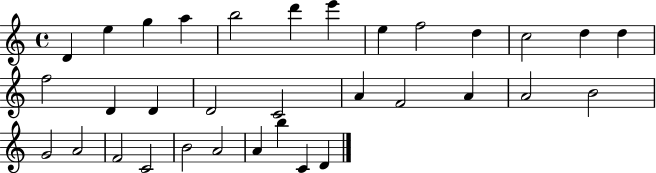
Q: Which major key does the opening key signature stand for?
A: C major